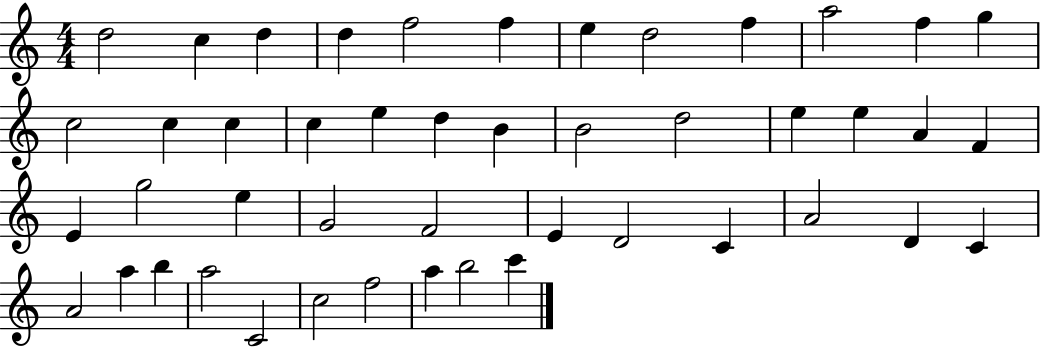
D5/h C5/q D5/q D5/q F5/h F5/q E5/q D5/h F5/q A5/h F5/q G5/q C5/h C5/q C5/q C5/q E5/q D5/q B4/q B4/h D5/h E5/q E5/q A4/q F4/q E4/q G5/h E5/q G4/h F4/h E4/q D4/h C4/q A4/h D4/q C4/q A4/h A5/q B5/q A5/h C4/h C5/h F5/h A5/q B5/h C6/q